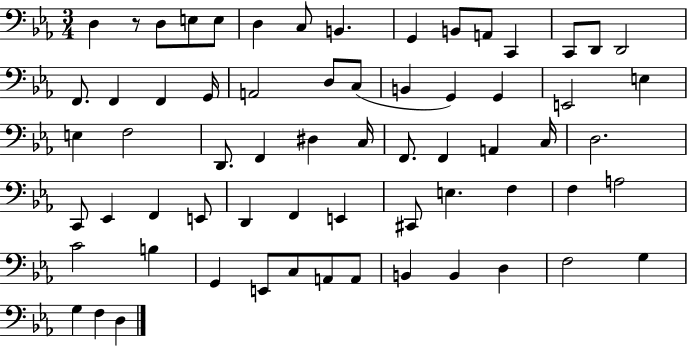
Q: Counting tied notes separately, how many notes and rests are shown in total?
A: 65